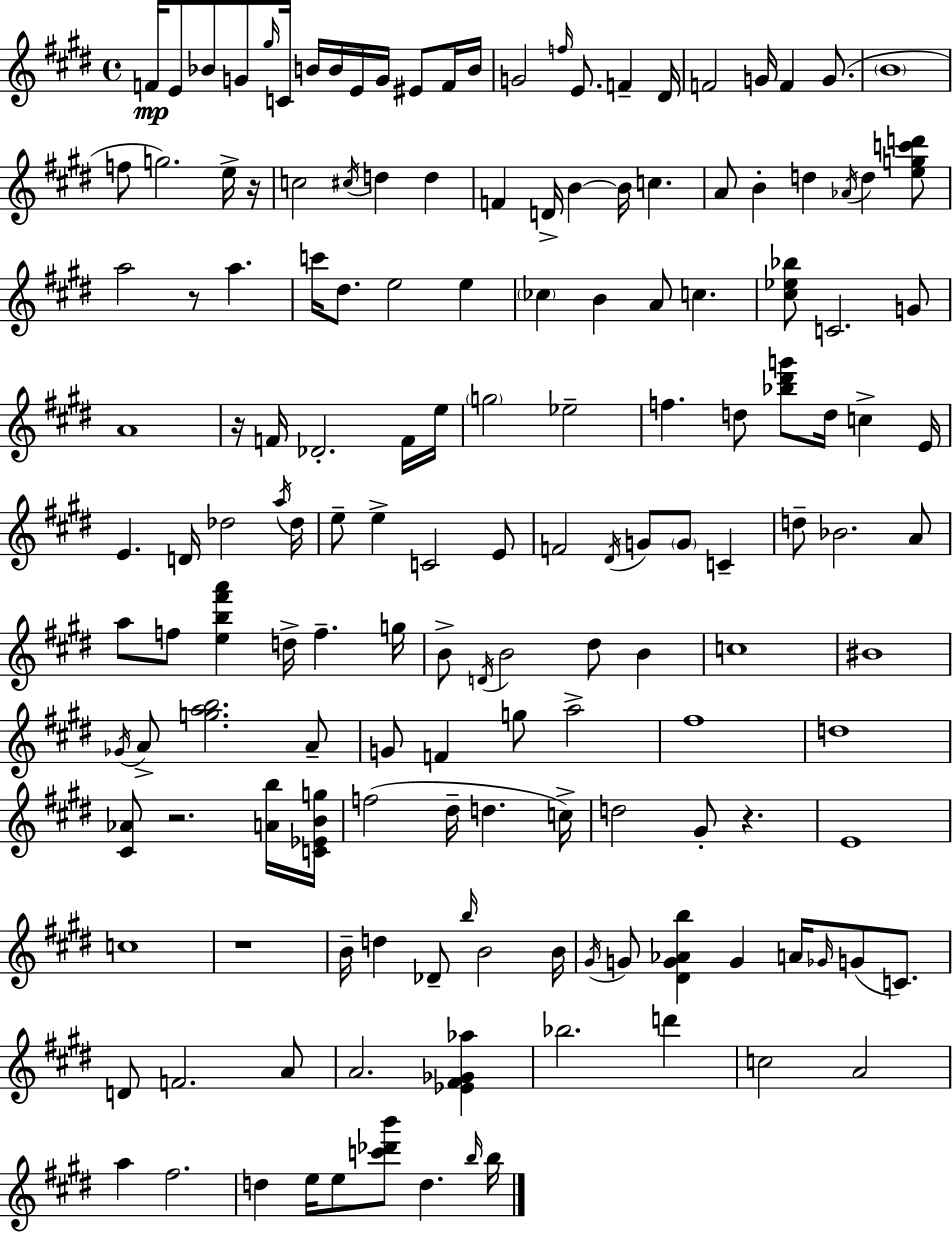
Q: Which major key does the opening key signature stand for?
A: E major